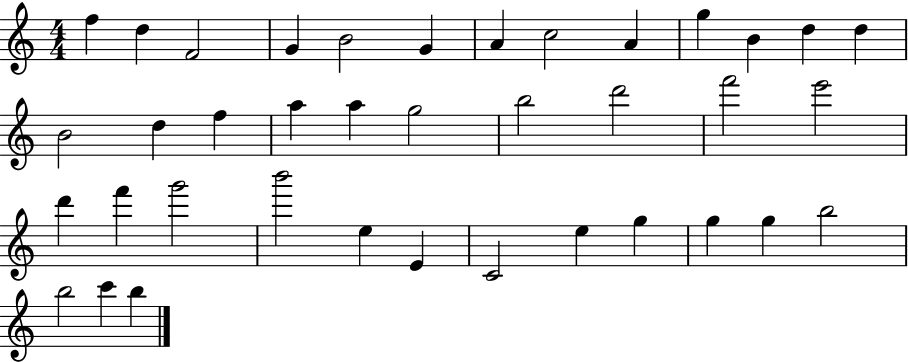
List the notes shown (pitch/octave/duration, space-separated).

F5/q D5/q F4/h G4/q B4/h G4/q A4/q C5/h A4/q G5/q B4/q D5/q D5/q B4/h D5/q F5/q A5/q A5/q G5/h B5/h D6/h F6/h E6/h D6/q F6/q G6/h B6/h E5/q E4/q C4/h E5/q G5/q G5/q G5/q B5/h B5/h C6/q B5/q